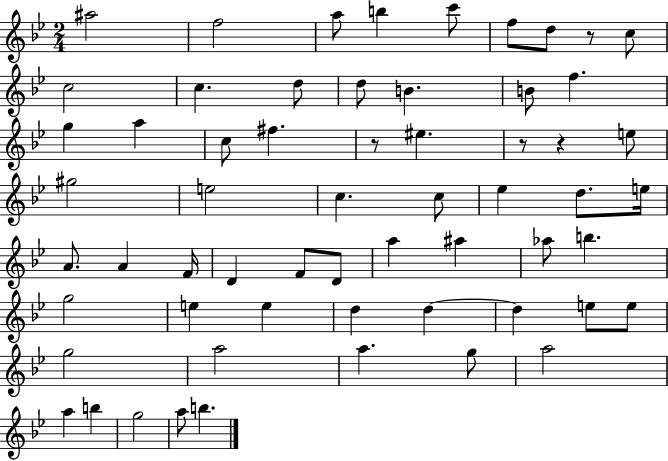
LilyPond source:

{
  \clef treble
  \numericTimeSignature
  \time 2/4
  \key bes \major
  ais''2 | f''2 | a''8 b''4 c'''8 | f''8 d''8 r8 c''8 | \break c''2 | c''4. d''8 | d''8 b'4. | b'8 f''4. | \break g''4 a''4 | c''8 fis''4. | r8 eis''4. | r8 r4 e''8 | \break gis''2 | e''2 | c''4. c''8 | ees''4 d''8. e''16 | \break a'8. a'4 f'16 | d'4 f'8 d'8 | a''4 ais''4 | aes''8 b''4. | \break g''2 | e''4 e''4 | d''4 d''4~ | d''4 e''8 e''8 | \break g''2 | a''2 | a''4. g''8 | a''2 | \break a''4 b''4 | g''2 | a''8 b''4. | \bar "|."
}